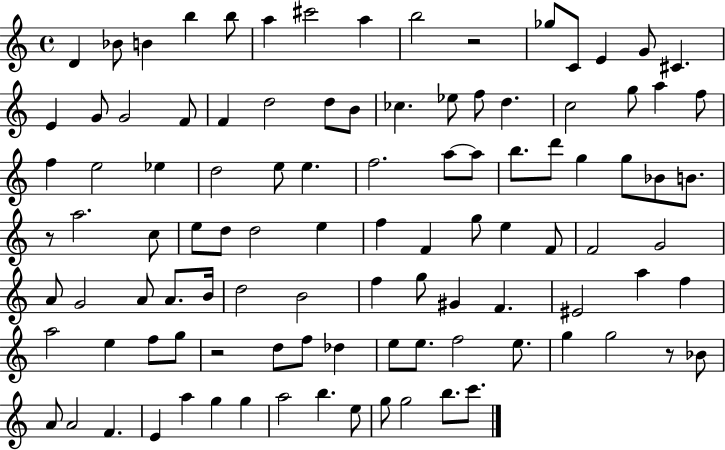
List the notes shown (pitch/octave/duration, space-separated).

D4/q Bb4/e B4/q B5/q B5/e A5/q C#6/h A5/q B5/h R/h Gb5/e C4/e E4/q G4/e C#4/q. E4/q G4/e G4/h F4/e F4/q D5/h D5/e B4/e Cb5/q. Eb5/e F5/e D5/q. C5/h G5/e A5/q F5/e F5/q E5/h Eb5/q D5/h E5/e E5/q. F5/h. A5/e A5/e B5/e. D6/e G5/q G5/e Bb4/e B4/e. R/e A5/h. C5/e E5/e D5/e D5/h E5/q F5/q F4/q G5/e E5/q F4/e F4/h G4/h A4/e G4/h A4/e A4/e. B4/s D5/h B4/h F5/q G5/e G#4/q F4/q. E#4/h A5/q F5/q A5/h E5/q F5/e G5/e R/h D5/e F5/e Db5/q E5/e E5/e. F5/h E5/e. G5/q G5/h R/e Bb4/e A4/e A4/h F4/q. E4/q A5/q G5/q G5/q A5/h B5/q. E5/e G5/e G5/h B5/e. C6/e.